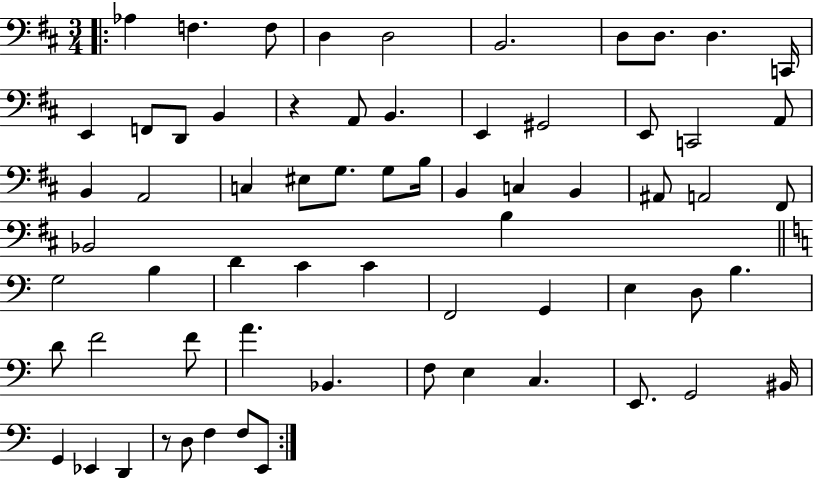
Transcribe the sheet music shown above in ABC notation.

X:1
T:
M:3/4
L:1/8
K:D clef=bass
|: _A,2 =F,3 =F, | D,2 D,4 | B,,6 | D, D,3/2 D,3 =C,,/2 |
E,,2 =F,, D,, B,,2 | z2 A,, B,,3 | E,,2 ^G,,4 | E,, =C,,4 A,, |
B,,2 A,,4 | =C,2 ^E, G,3/2 G, B,/2 | B,,2 =C,2 B,,2 | ^A,, =A,,4 F,, |
_B,,4 =B,2 ||
K:C clef=bass
G,4 B,2 | D2 C2 C2 | F,,4 G,,2 | E,2 D, B,3 |
D F4 F | A3 _B,,3 | F, E,2 C,3 | E,,3/2 G,,4 ^B,,/2 |
G,,2 _E,,2 D,,2 | z D, F,2 F, E,, :|